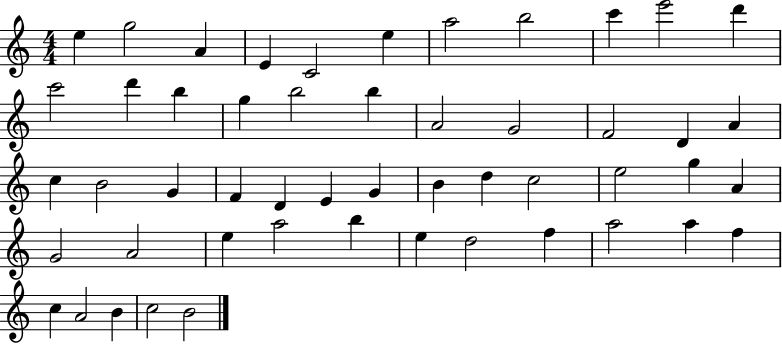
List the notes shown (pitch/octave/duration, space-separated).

E5/q G5/h A4/q E4/q C4/h E5/q A5/h B5/h C6/q E6/h D6/q C6/h D6/q B5/q G5/q B5/h B5/q A4/h G4/h F4/h D4/q A4/q C5/q B4/h G4/q F4/q D4/q E4/q G4/q B4/q D5/q C5/h E5/h G5/q A4/q G4/h A4/h E5/q A5/h B5/q E5/q D5/h F5/q A5/h A5/q F5/q C5/q A4/h B4/q C5/h B4/h